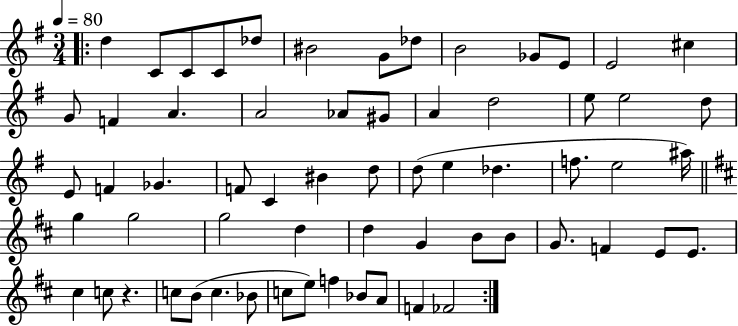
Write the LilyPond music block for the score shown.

{
  \clef treble
  \numericTimeSignature
  \time 3/4
  \key g \major
  \tempo 4 = 80
  \repeat volta 2 { \bar ".|:" d''4 c'8 c'8 c'8 des''8 | bis'2 g'8 des''8 | b'2 ges'8 e'8 | e'2 cis''4 | \break g'8 f'4 a'4. | a'2 aes'8 gis'8 | a'4 d''2 | e''8 e''2 d''8 | \break e'8 f'4 ges'4. | f'8 c'4 bis'4 d''8 | d''8( e''4 des''4. | f''8. e''2 ais''16) | \break \bar "||" \break \key d \major g''4 g''2 | g''2 d''4 | d''4 g'4 b'8 b'8 | g'8. f'4 e'8 e'8. | \break cis''4 c''8 r4. | c''8 b'8( c''4. bes'8 | c''8 e''8) f''4 bes'8 a'8 | f'4 fes'2 | \break }
}